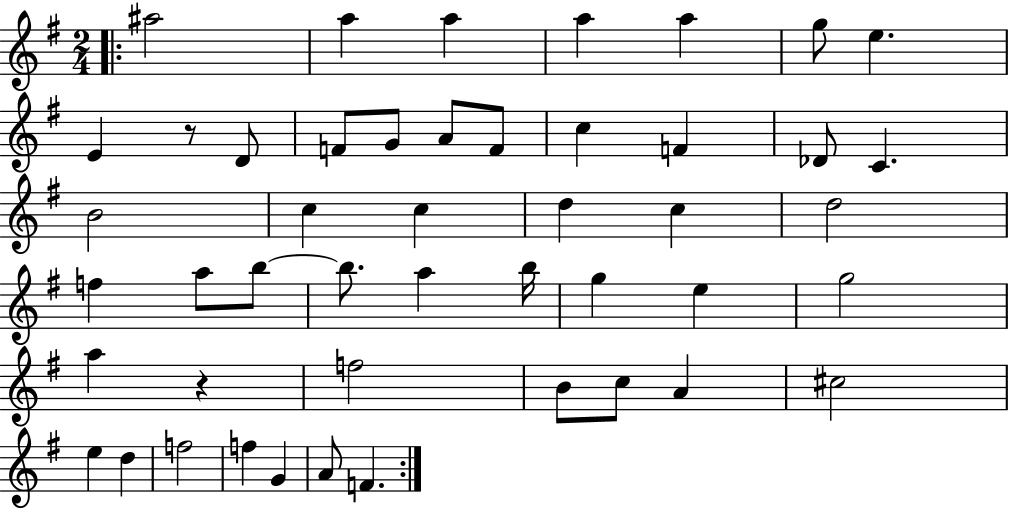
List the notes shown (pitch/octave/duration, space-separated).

A#5/h A5/q A5/q A5/q A5/q G5/e E5/q. E4/q R/e D4/e F4/e G4/e A4/e F4/e C5/q F4/q Db4/e C4/q. B4/h C5/q C5/q D5/q C5/q D5/h F5/q A5/e B5/e B5/e. A5/q B5/s G5/q E5/q G5/h A5/q R/q F5/h B4/e C5/e A4/q C#5/h E5/q D5/q F5/h F5/q G4/q A4/e F4/q.